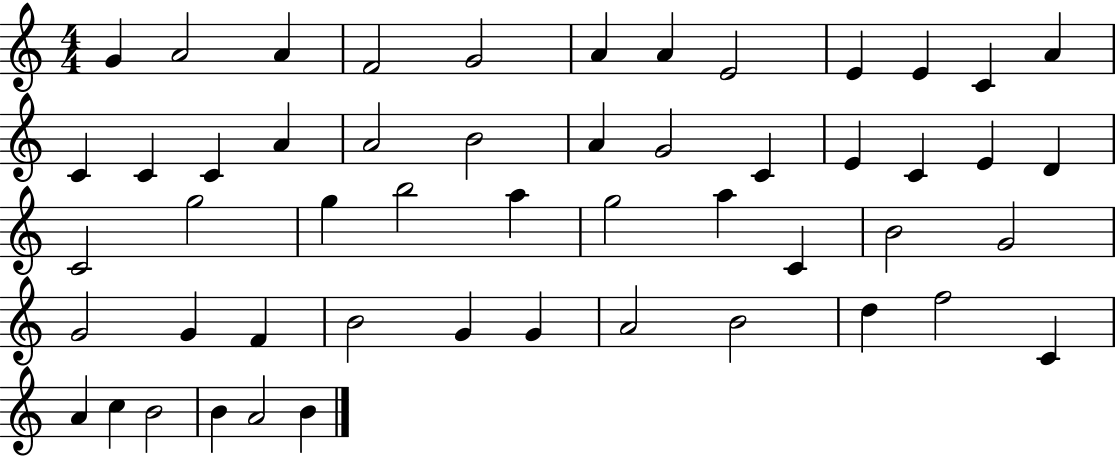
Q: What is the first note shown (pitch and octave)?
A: G4